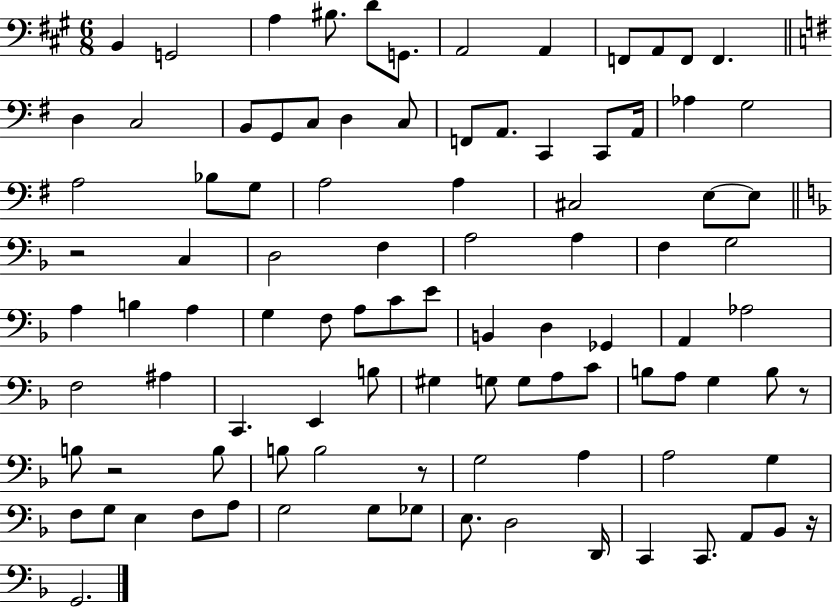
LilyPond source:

{
  \clef bass
  \numericTimeSignature
  \time 6/8
  \key a \major
  b,4 g,2 | a4 bis8. d'8 g,8. | a,2 a,4 | f,8 a,8 f,8 f,4. | \break \bar "||" \break \key g \major d4 c2 | b,8 g,8 c8 d4 c8 | f,8 a,8. c,4 c,8 a,16 | aes4 g2 | \break a2 bes8 g8 | a2 a4 | cis2 e8~ e8 | \bar "||" \break \key f \major r2 c4 | d2 f4 | a2 a4 | f4 g2 | \break a4 b4 a4 | g4 f8 a8 c'8 e'8 | b,4 d4 ges,4 | a,4 aes2 | \break f2 ais4 | c,4. e,4 b8 | gis4 g8 g8 a8 c'8 | b8 a8 g4 b8 r8 | \break b8 r2 b8 | b8 b2 r8 | g2 a4 | a2 g4 | \break f8 g8 e4 f8 a8 | g2 g8 ges8 | e8. d2 d,16 | c,4 c,8. a,8 bes,8 r16 | \break g,2. | \bar "|."
}